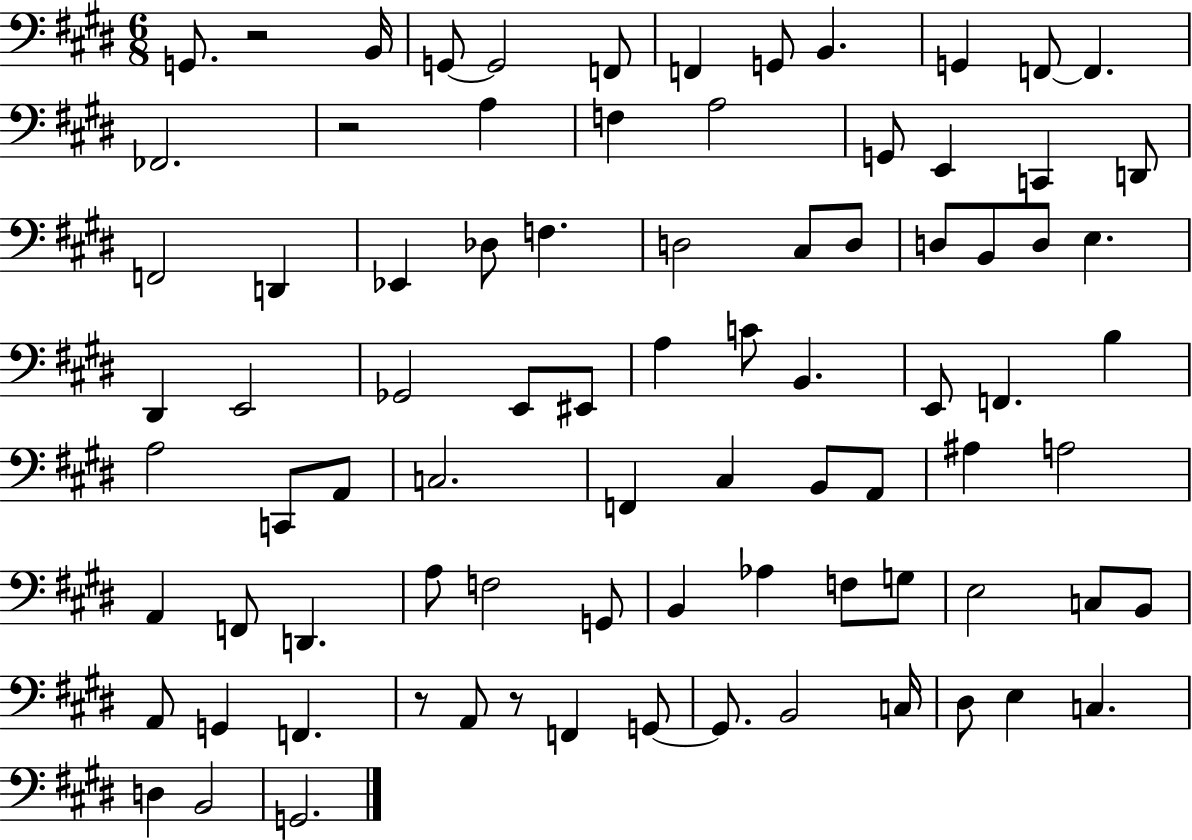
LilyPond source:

{
  \clef bass
  \numericTimeSignature
  \time 6/8
  \key e \major
  g,8. r2 b,16 | g,8~ g,2 f,8 | f,4 g,8 b,4. | g,4 f,8~ f,4. | \break fes,2. | r2 a4 | f4 a2 | g,8 e,4 c,4 d,8 | \break f,2 d,4 | ees,4 des8 f4. | d2 cis8 d8 | d8 b,8 d8 e4. | \break dis,4 e,2 | ges,2 e,8 eis,8 | a4 c'8 b,4. | e,8 f,4. b4 | \break a2 c,8 a,8 | c2. | f,4 cis4 b,8 a,8 | ais4 a2 | \break a,4 f,8 d,4. | a8 f2 g,8 | b,4 aes4 f8 g8 | e2 c8 b,8 | \break a,8 g,4 f,4. | r8 a,8 r8 f,4 g,8~ | g,8. b,2 c16 | dis8 e4 c4. | \break d4 b,2 | g,2. | \bar "|."
}